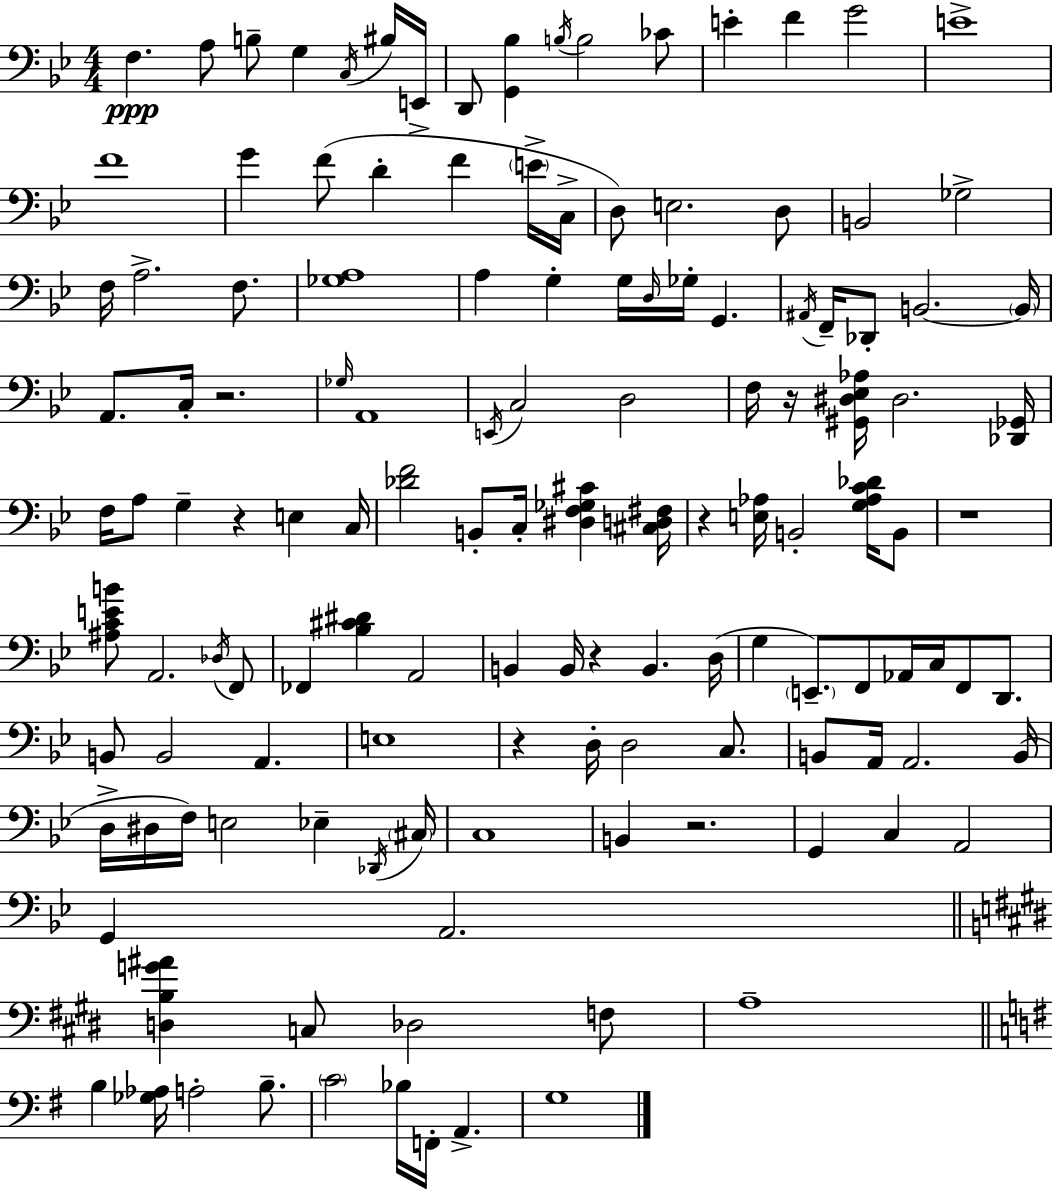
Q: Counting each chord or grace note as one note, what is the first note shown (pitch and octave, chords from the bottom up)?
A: F3